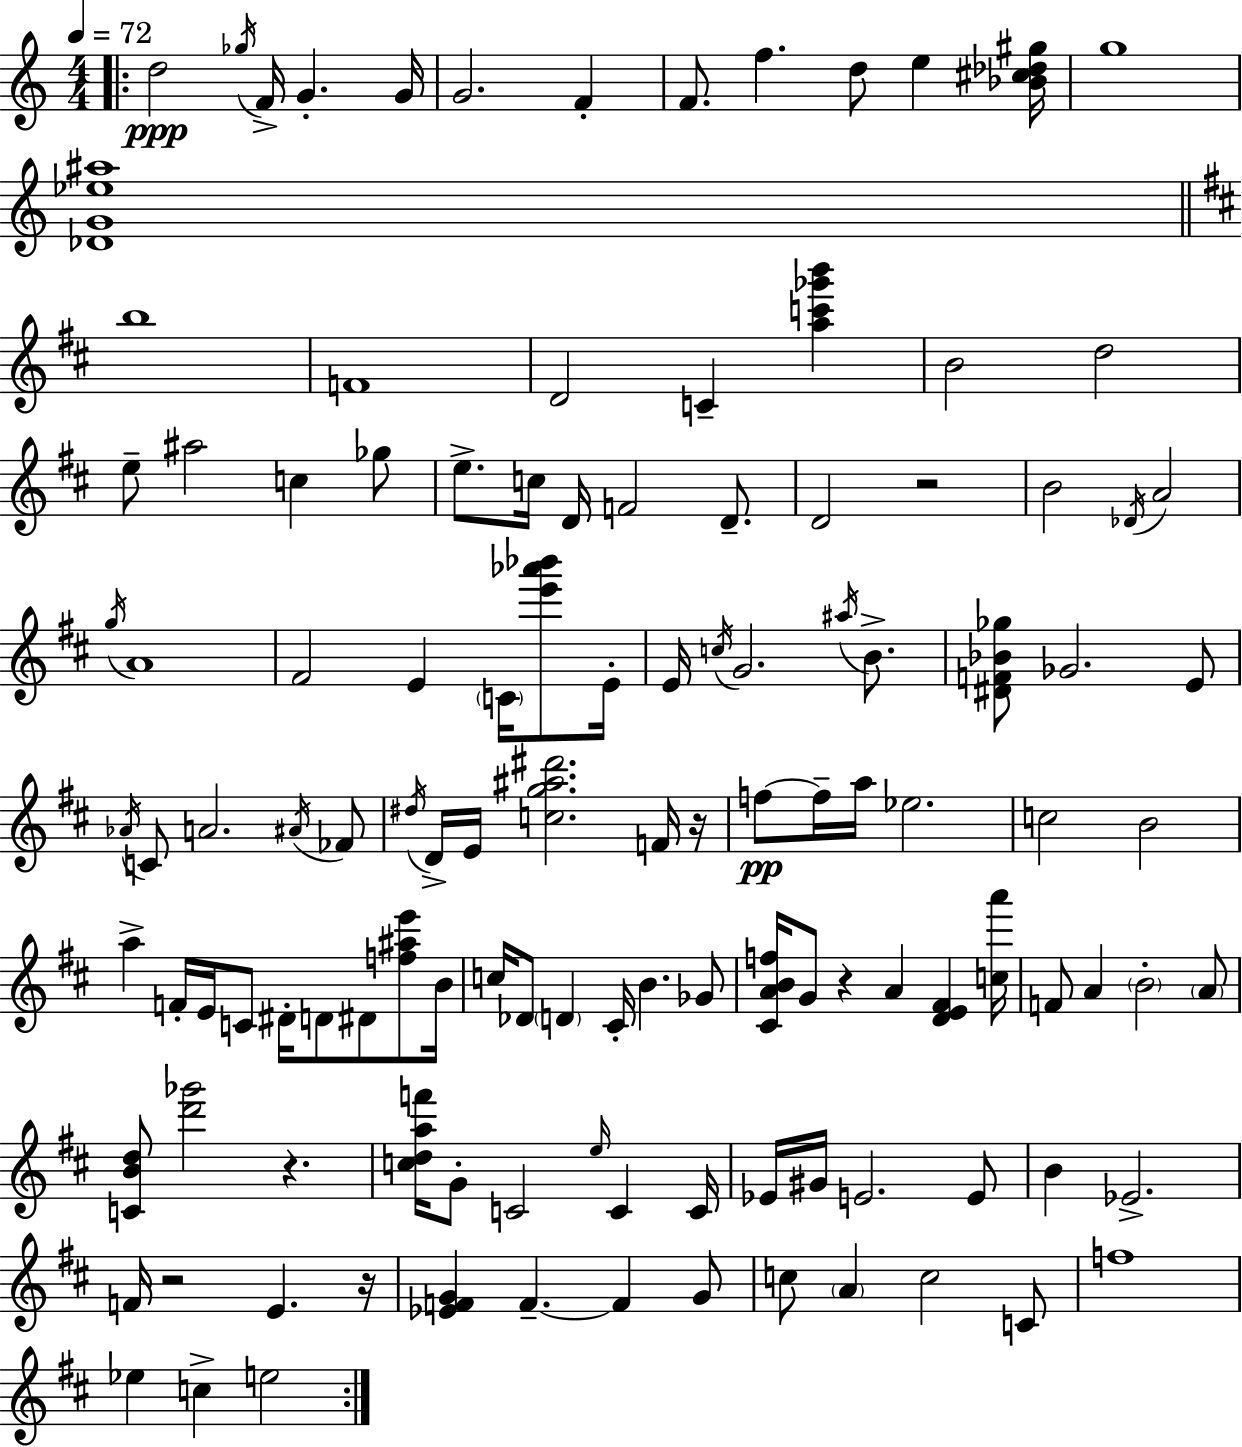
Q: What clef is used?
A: treble